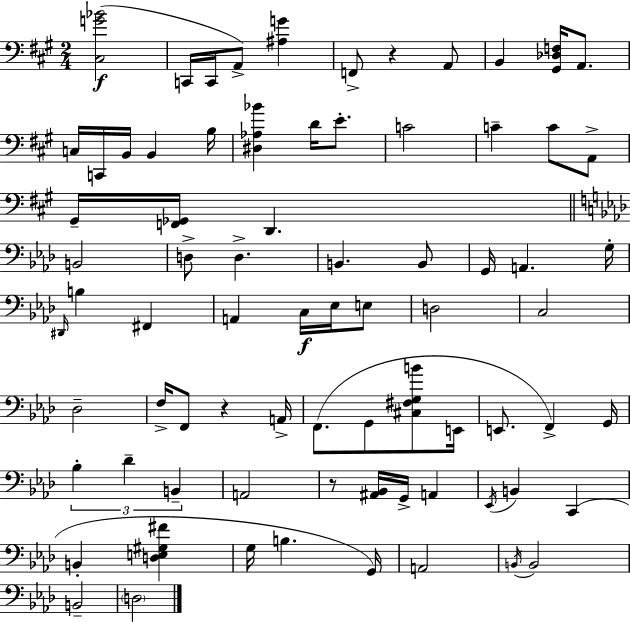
{
  \clef bass
  \numericTimeSignature
  \time 2/4
  \key a \major
  <cis g' bes'>2(\f | c,16 c,16 a,8->) <ais g'>4 | f,8-> r4 a,8 | b,4 <gis, des f>16 a,8. | \break c16 c,16 b,16 b,4 b16 | <dis aes bes'>4 d'16 e'8.-. | c'2 | c'4-- c'8 a,8-> | \break gis,16-- <f, ges,>16 d,4. | \bar "||" \break \key aes \major b,2 | d8-> d4.-> | b,4. b,8 | g,16 a,4. g16-. | \break \grace { dis,16 } b4 fis,4 | a,4 c16\f ees16 e8 | d2 | c2 | \break des2-- | f16-> f,8 r4 a,16-> | f,8.( g,8 <cis fis g b'>8 e,16 | e,8. f,4->) g,16 | \break \tuplet 3/2 { bes4-. des'4-- b,4-- } | a,2 | r8 <ais, bes,>16 g,16-> a,4 | \acciaccatura { ees,16 } b,4 c,4( | \break b,4-. <d e gis fis'>4 | g16 b4. g,16) | a,2 | \acciaccatura { b,16 } b,2 | \break b,2-- | \parenthesize d2 | \bar "|."
}